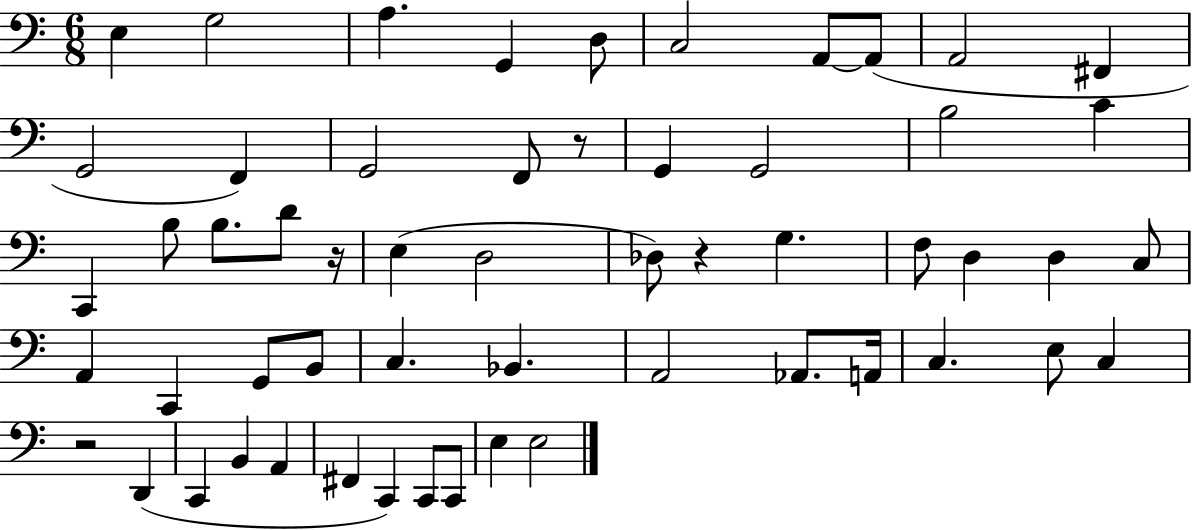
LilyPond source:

{
  \clef bass
  \numericTimeSignature
  \time 6/8
  \key c \major
  e4 g2 | a4. g,4 d8 | c2 a,8~ a,8( | a,2 fis,4 | \break g,2 f,4) | g,2 f,8 r8 | g,4 g,2 | b2 c'4 | \break c,4 b8 b8. d'8 r16 | e4( d2 | des8) r4 g4. | f8 d4 d4 c8 | \break a,4 c,4 g,8 b,8 | c4. bes,4. | a,2 aes,8. a,16 | c4. e8 c4 | \break r2 d,4( | c,4 b,4 a,4 | fis,4 c,4) c,8 c,8 | e4 e2 | \break \bar "|."
}